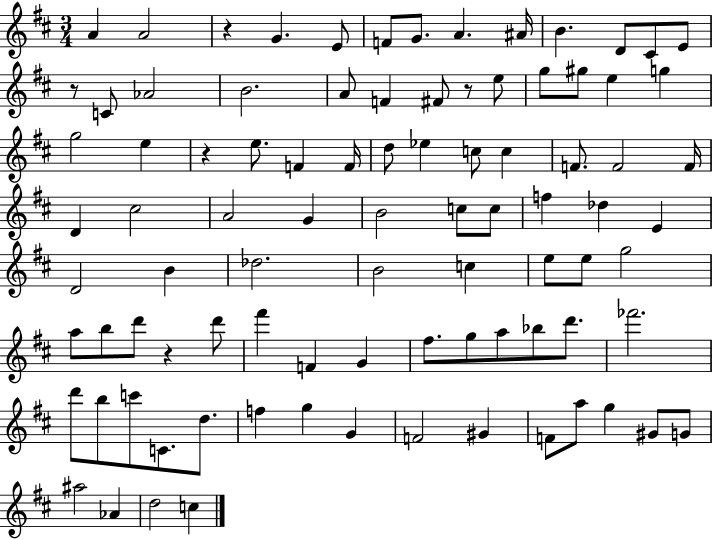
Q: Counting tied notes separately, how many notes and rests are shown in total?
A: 90